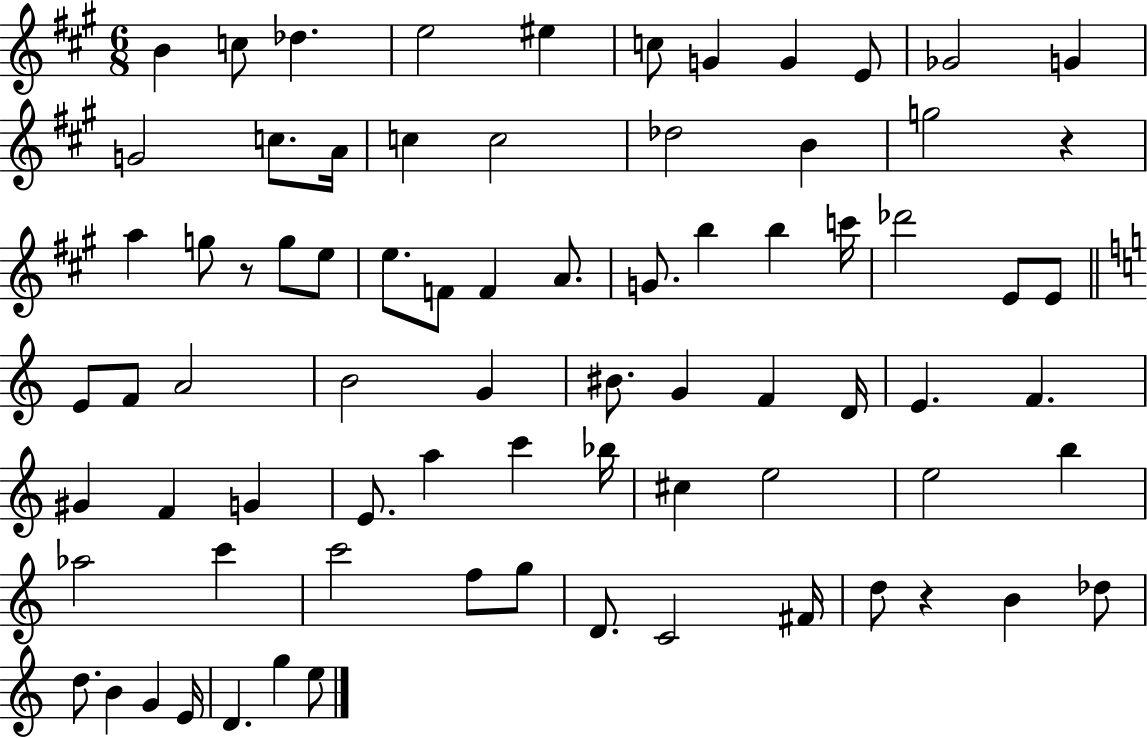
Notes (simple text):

B4/q C5/e Db5/q. E5/h E#5/q C5/e G4/q G4/q E4/e Gb4/h G4/q G4/h C5/e. A4/s C5/q C5/h Db5/h B4/q G5/h R/q A5/q G5/e R/e G5/e E5/e E5/e. F4/e F4/q A4/e. G4/e. B5/q B5/q C6/s Db6/h E4/e E4/e E4/e F4/e A4/h B4/h G4/q B#4/e. G4/q F4/q D4/s E4/q. F4/q. G#4/q F4/q G4/q E4/e. A5/q C6/q Bb5/s C#5/q E5/h E5/h B5/q Ab5/h C6/q C6/h F5/e G5/e D4/e. C4/h F#4/s D5/e R/q B4/q Db5/e D5/e. B4/q G4/q E4/s D4/q. G5/q E5/e